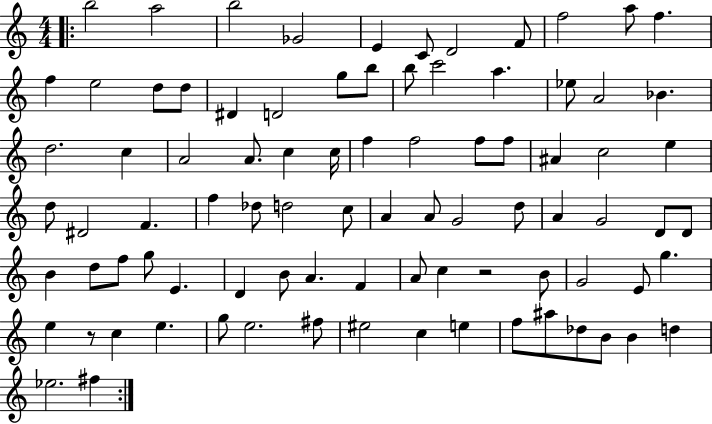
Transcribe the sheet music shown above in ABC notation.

X:1
T:
M:4/4
L:1/8
K:C
|: b4 a4 | b4 _G4 | E2 C D4 F | f4 a f3 |
f2 e4 d d | ^D2 =D4 g b | b c'4 a3 | _e A4 _B3 |
d6 c2 | A4 A3/2 c2 c/2 | f2 f4 f f | ^A2 c4 e2 |
d ^D4 F3 | f2 _d =d4 c | A2 A G4 d | A2 G4 D D |
B2 d f g E3 | D2 B A3 F2 | A c2 z4 B | G4 E g3 |
e2 z c2 e3 | g e6 ^f | ^e4 c2 =e2 | f ^a _d B B2 =d2 |
_e6 ^f2 :|